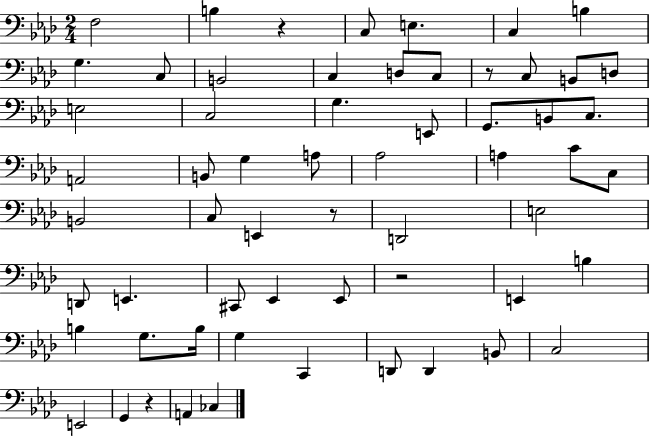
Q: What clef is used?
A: bass